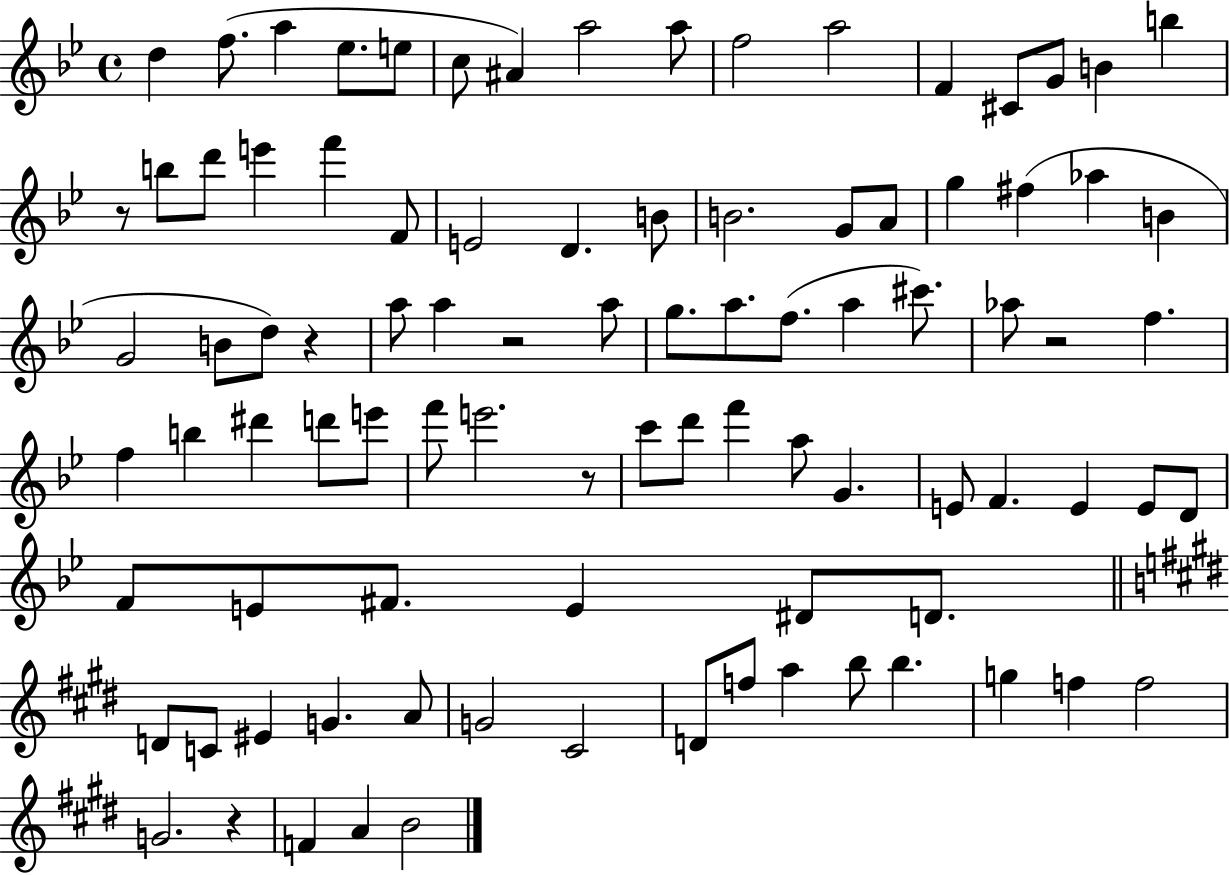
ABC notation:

X:1
T:
M:C
L:1/8
K:Bb
d2 (f3/2 a2 e3/2 =e | c ^A2) =a4 =a | f4 a4 | F2 ^C G =B2 =b2 |
z =b d' =e'2 f'2 F | =E4 D3 =B | =B6 G A | g2 (^f2 _a2 =B2 |
G4 =B d) z2 | a a2 z4 a | g3/2 a3/2 (f3/2 a2 ^c'3/2) | _a z4 f3 |
f2 =b2 ^d'2 =d' =e' | f' =e'6 z | c' d' f'2 a G3 | =E F3 =E2 =E D |
F =E ^F3/2 =E2 ^D =D3/2 ||
K:E
=D =C ^E2 =G3 A | =G4 C4 | =D =f a2 b b3 | =g2 =f2 =f4 |
=G6 z2 | =F2 A2 B4 |]